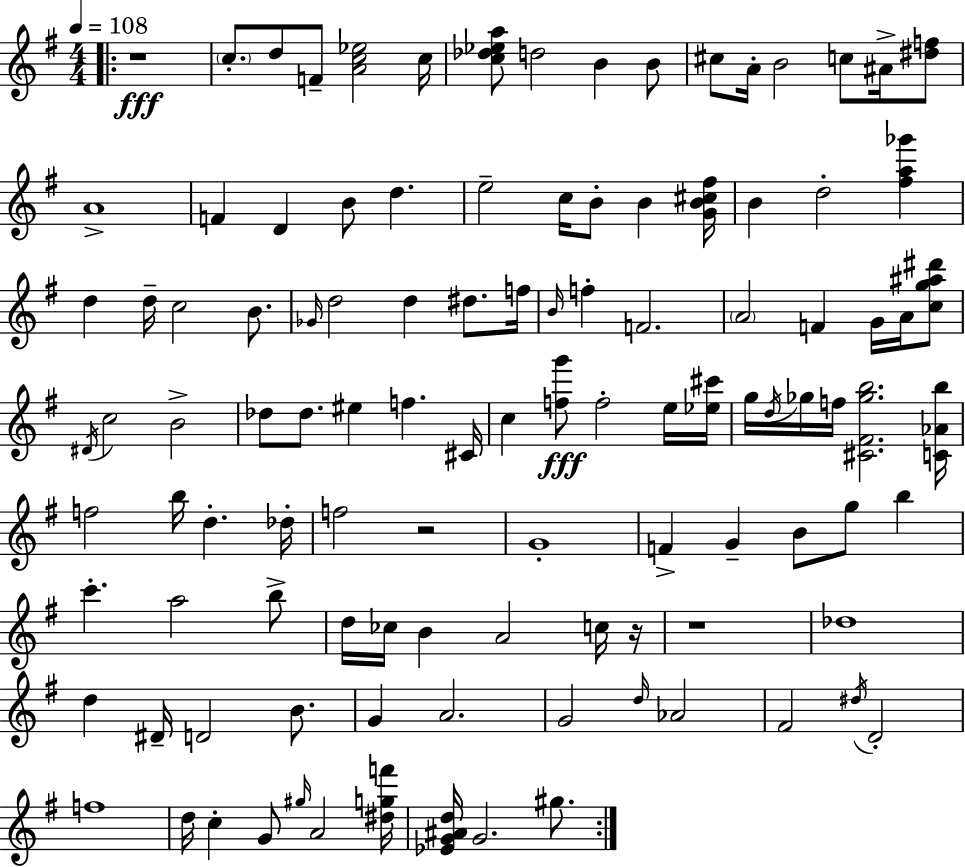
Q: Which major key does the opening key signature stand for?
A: G major